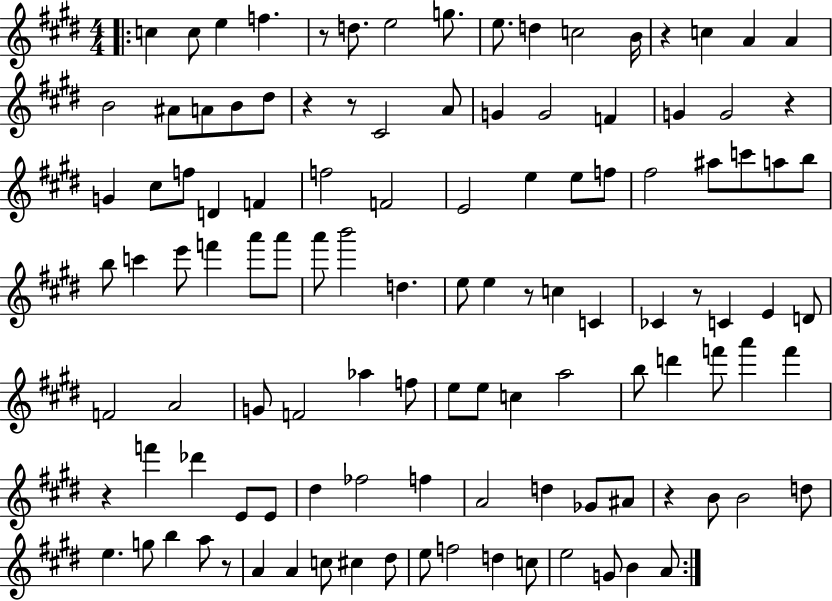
X:1
T:
M:4/4
L:1/8
K:E
|: =c2 =c e2 =f3 | z =d3/2 e4 =g3/2 | e3/2 =d2 =c4 B/2 | z2 =c2 A2 A2 |
B4 ^A =A B d | z2 z C4 A | =G2 =G4 =F2 | =G2 =G4 z2 |
=G2 c =f =D2 =F2 | =f4 =F4 | E4 e2 e =f | f4 ^a =c' =a b |
b =c'2 e' =f'2 a' a' | a' b'4 =d3 | e e2 z =c2 =C2 | _C2 z =C2 E2 =D |
=F4 A4 | =G =F4 _a2 =f | e e =c2 a4 | b =d'2 =f' a'2 =f'2 |
z2 =f'2 _d'2 E E | d2 _f4 =f2 | A4 =d2 _G ^A | z2 B B4 =d |
e3 =g b2 a z | A2 A2 =c ^c2 d | e =f4 =d2 =c | e4 =G B2 A :|